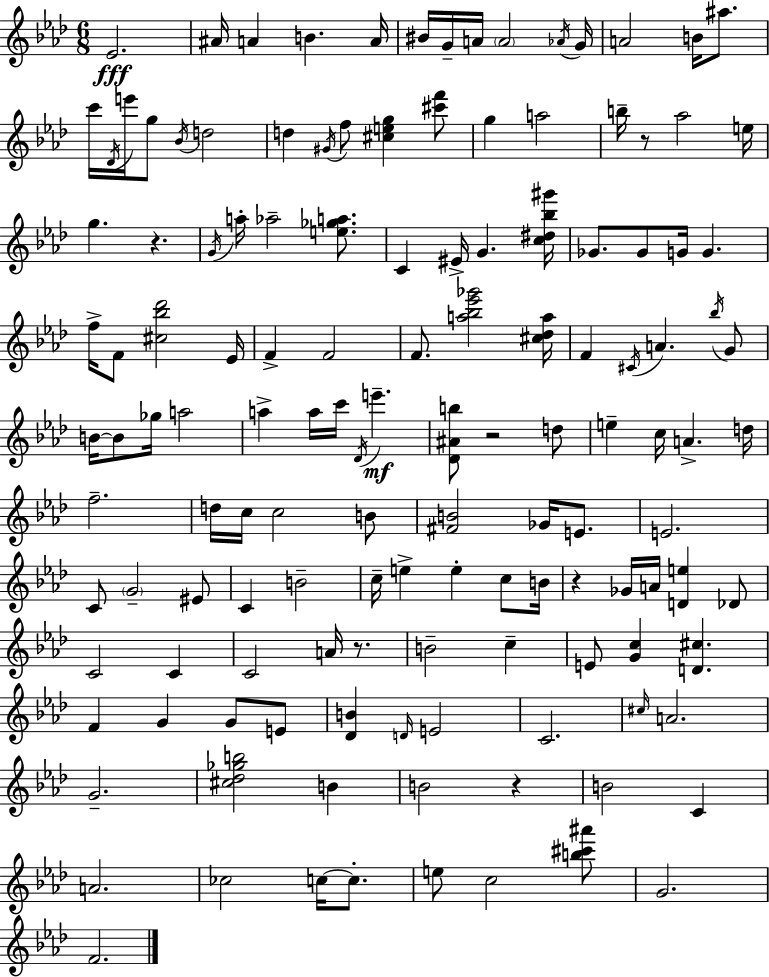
X:1
T:
M:6/8
L:1/8
K:Fm
!fff!E6 | ^A/2 =A2 =B3 =A/2 | ^B/2 !tenuto!G/2 =A/2 =A4 {/_A/2} G/2 | =A4 =B/2 ^a3/2 |
c'/2 {/D/2} =e'/2 g {/B/2} =d4 | =d2 {/^G/2} f [^c=e=g]2 [^c'f'] | g2 =a4 | !tenuto!=b/2 z a4 =e/2 |
g3 z3 | {/G/2} .=a/2 !tenuto!_a4 [=e_g=a]3/2 | C2 !accent!^E/2 G3 [c^db^g']/2 | _G3/2 _G =G/2 =G3 |
!accent!f/2 F [^cbd']4 E/2 | !accent!F2 F4 | F3/2 [=abe'_g']4 [^cd=a]/2 | F2 {/^C/2} =A3 {/b/2} G |
=B/2- =B _g/2 =a4 | !accent!=a2 =a/2 c'/2 {/D/2} !mf!!tenuto!=e'3 | [D^A=b] z4 =d | !tenuto!=e2 c/2 !accent!=A3 =d/2 |
!tenuto!f6 | =d/2 c/2 c4 =B | [^F=B]4 _G/2 =E3/2 | =E6 |
C !tenuto!G4 ^E | C2 !tenuto!=B4 | !tenuto!c/2 !accent!=e2 .=e2 c =B/2 | z2 _G/2 =A/2 [=D=e]2 _D |
C4 C2 | C4 =A/2 z3/2 | !tenuto!=B4 !tenuto!c2 | =E [Gc]2 [=D^c]3 |
F2 G2 G =E | [D=B]2 {=D/2} =E4 | C6 | {^c/2} =A6 |
!tenuto!G6 | [^cd_g=b]4 =B2 | =B4 z2 | =B4 C2 |
=A6 | _c4 =c/2- .=c3/2 | =e c4 [=b^c'^a'] | G6 |
F6 |]